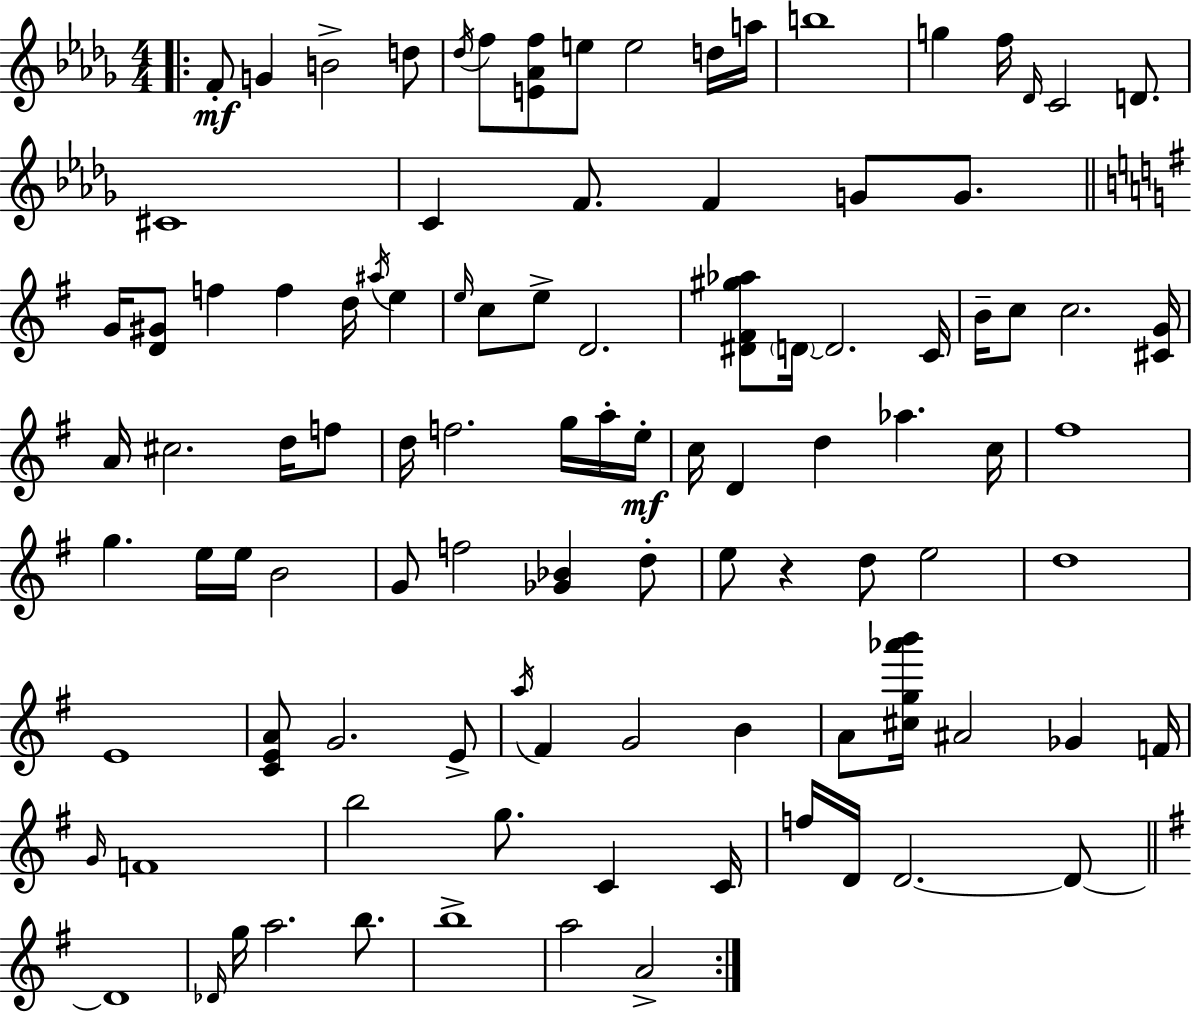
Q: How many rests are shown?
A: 1